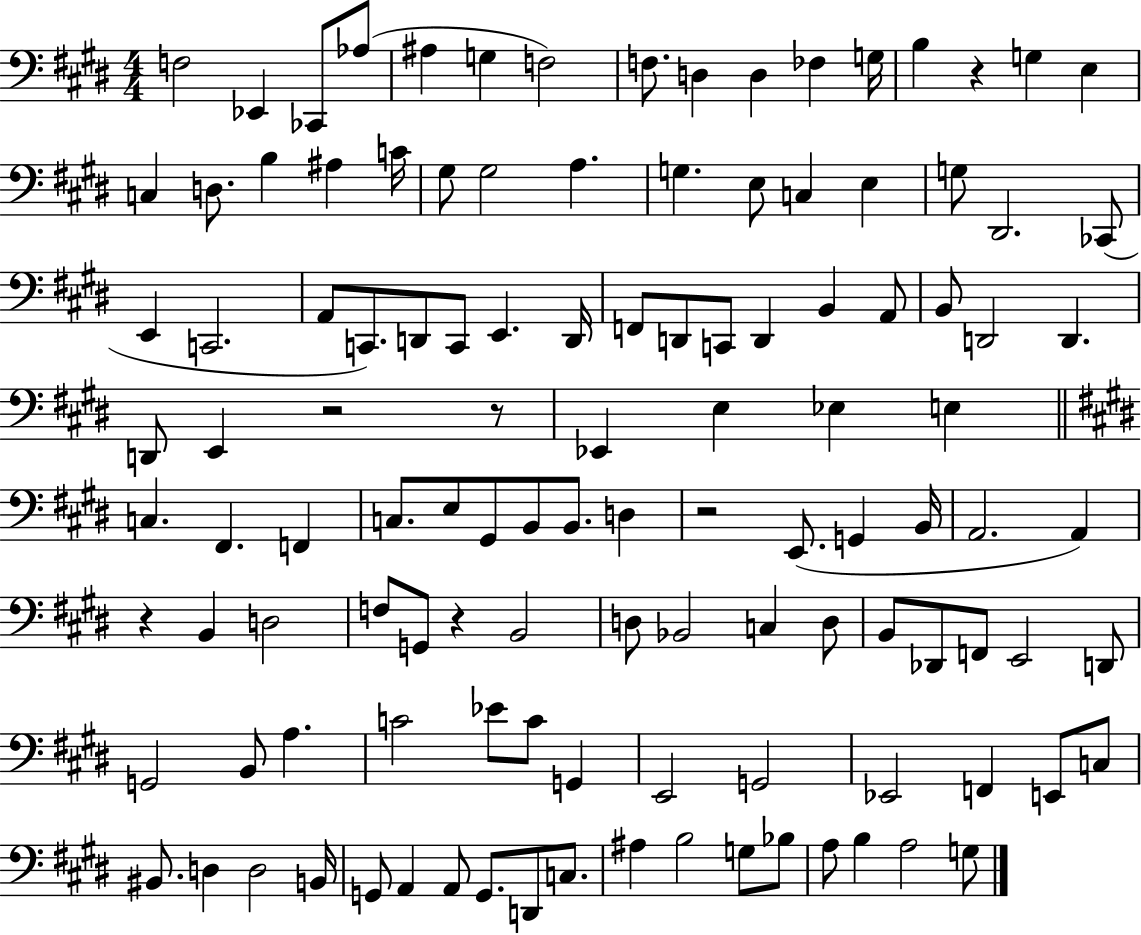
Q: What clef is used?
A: bass